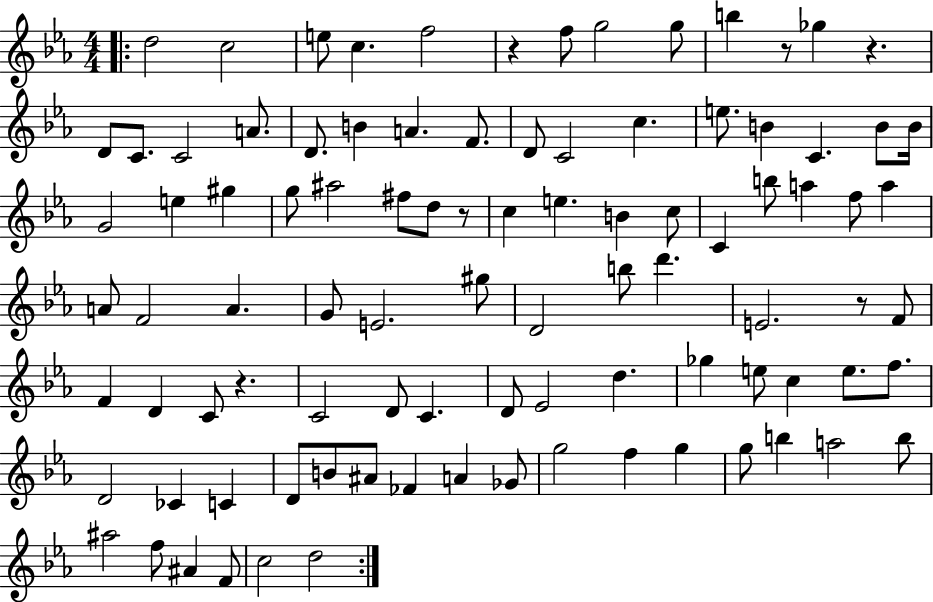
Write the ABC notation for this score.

X:1
T:
M:4/4
L:1/8
K:Eb
|: d4 c4 | =e c3 f4 | z2 f g4 g | =b2 z _g2 z3 |
D C3/2 C4 =A3/2 | D3/2 =B2 =A3 F3/2 | D C4 c3 | =e3/2 =B2 C3 =B =B/2 |
G4 =e2 ^g2 | g ^a4 ^f d z | c2 =e3 =B2 c | C2 =b =a2 f =a2 |
=A F4 =A3 | G =E6 ^g | D4 =b d'3 | =E6 z F |
F2 D2 C z3 | C4 D C3 | D E4 d3 | _g2 =e c2 =e3/2 f3/2 |
D4 _C2 =C2 | D =B ^A _F2 =A2 _G | g4 f2 g2 | g =b2 =a4 =b |
^a4 f ^A2 F | c4 d4 :|